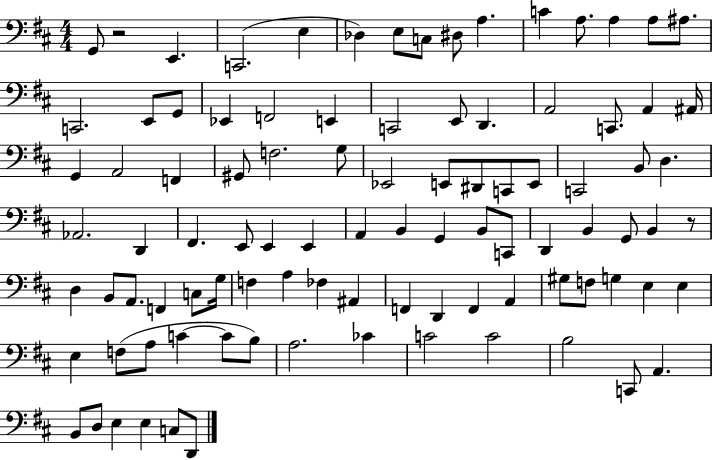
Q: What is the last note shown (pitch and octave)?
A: D2